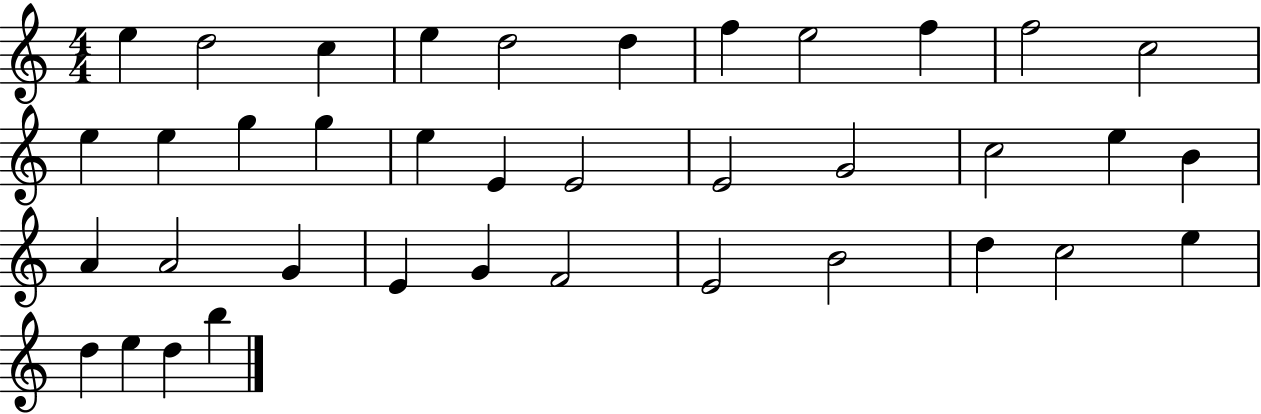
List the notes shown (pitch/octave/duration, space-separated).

E5/q D5/h C5/q E5/q D5/h D5/q F5/q E5/h F5/q F5/h C5/h E5/q E5/q G5/q G5/q E5/q E4/q E4/h E4/h G4/h C5/h E5/q B4/q A4/q A4/h G4/q E4/q G4/q F4/h E4/h B4/h D5/q C5/h E5/q D5/q E5/q D5/q B5/q